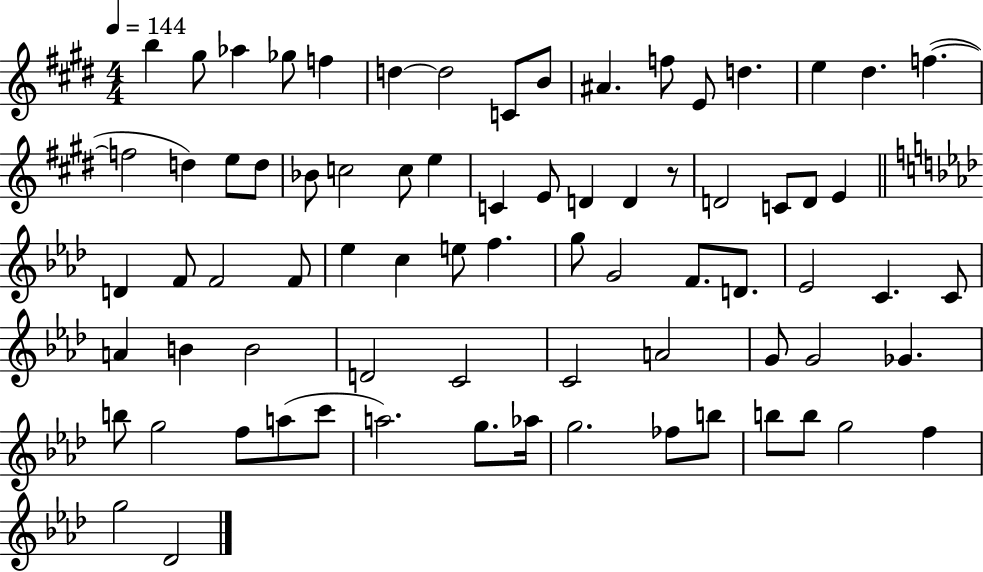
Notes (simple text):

B5/q G#5/e Ab5/q Gb5/e F5/q D5/q D5/h C4/e B4/e A#4/q. F5/e E4/e D5/q. E5/q D#5/q. F5/q. F5/h D5/q E5/e D5/e Bb4/e C5/h C5/e E5/q C4/q E4/e D4/q D4/q R/e D4/h C4/e D4/e E4/q D4/q F4/e F4/h F4/e Eb5/q C5/q E5/e F5/q. G5/e G4/h F4/e. D4/e. Eb4/h C4/q. C4/e A4/q B4/q B4/h D4/h C4/h C4/h A4/h G4/e G4/h Gb4/q. B5/e G5/h F5/e A5/e C6/e A5/h. G5/e. Ab5/s G5/h. Fb5/e B5/e B5/e B5/e G5/h F5/q G5/h Db4/h